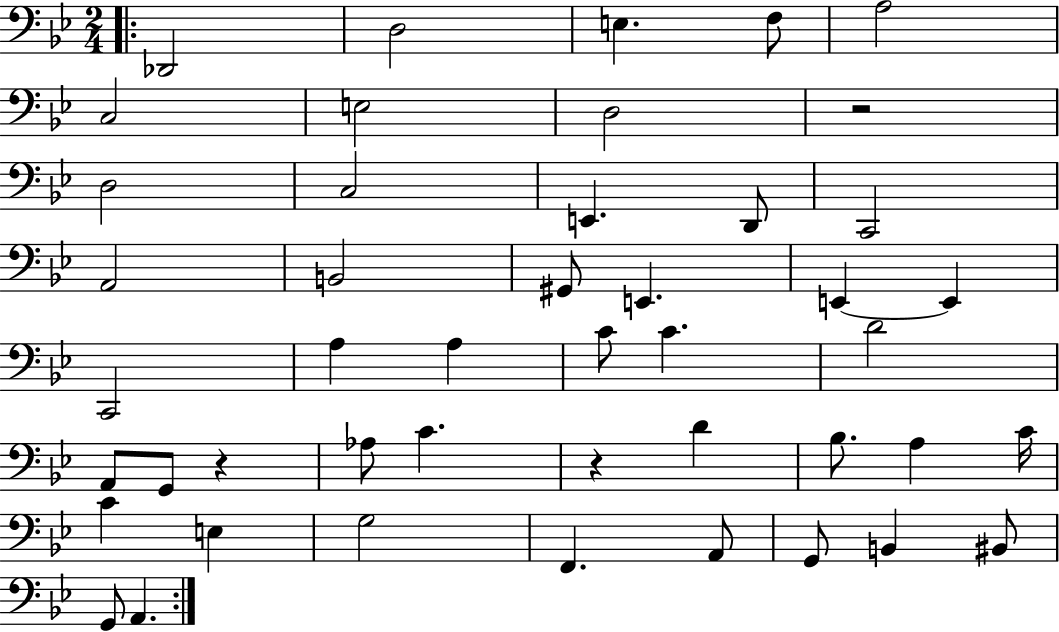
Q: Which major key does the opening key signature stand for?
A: Bb major